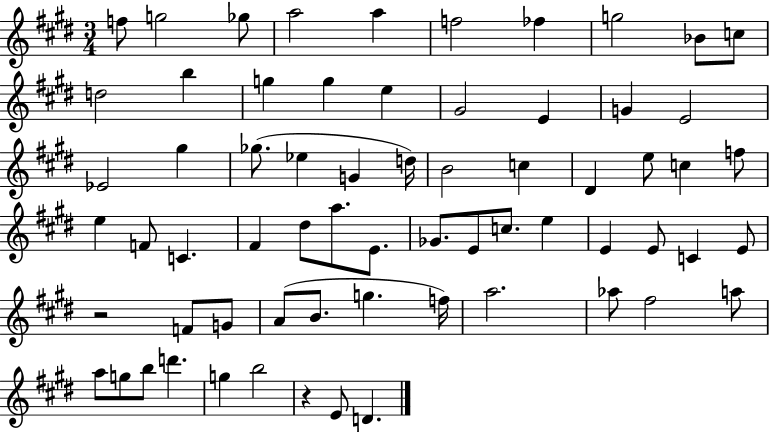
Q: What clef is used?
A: treble